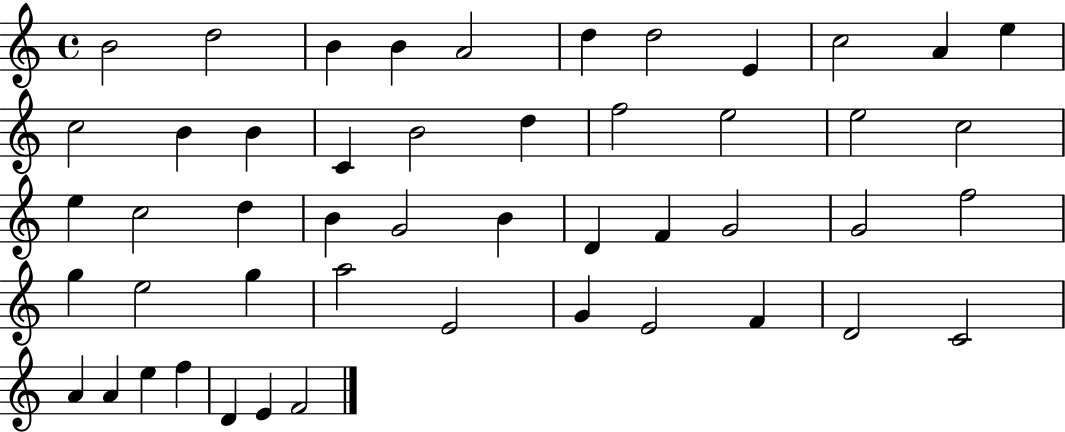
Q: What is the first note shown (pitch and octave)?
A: B4